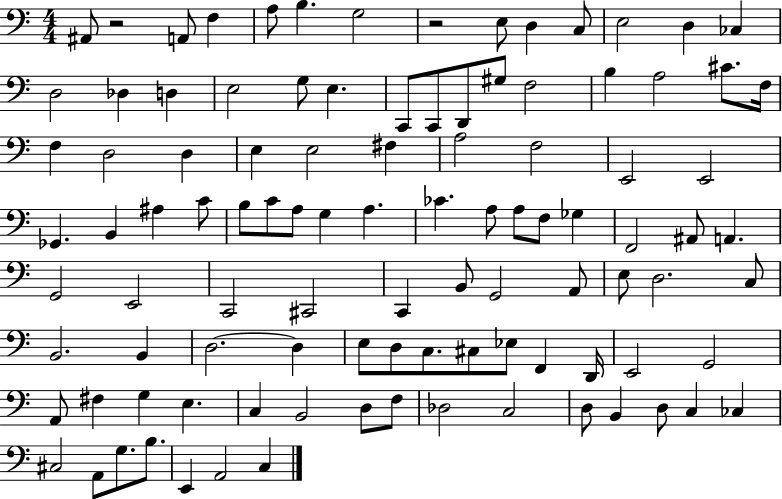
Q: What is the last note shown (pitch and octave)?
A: C3